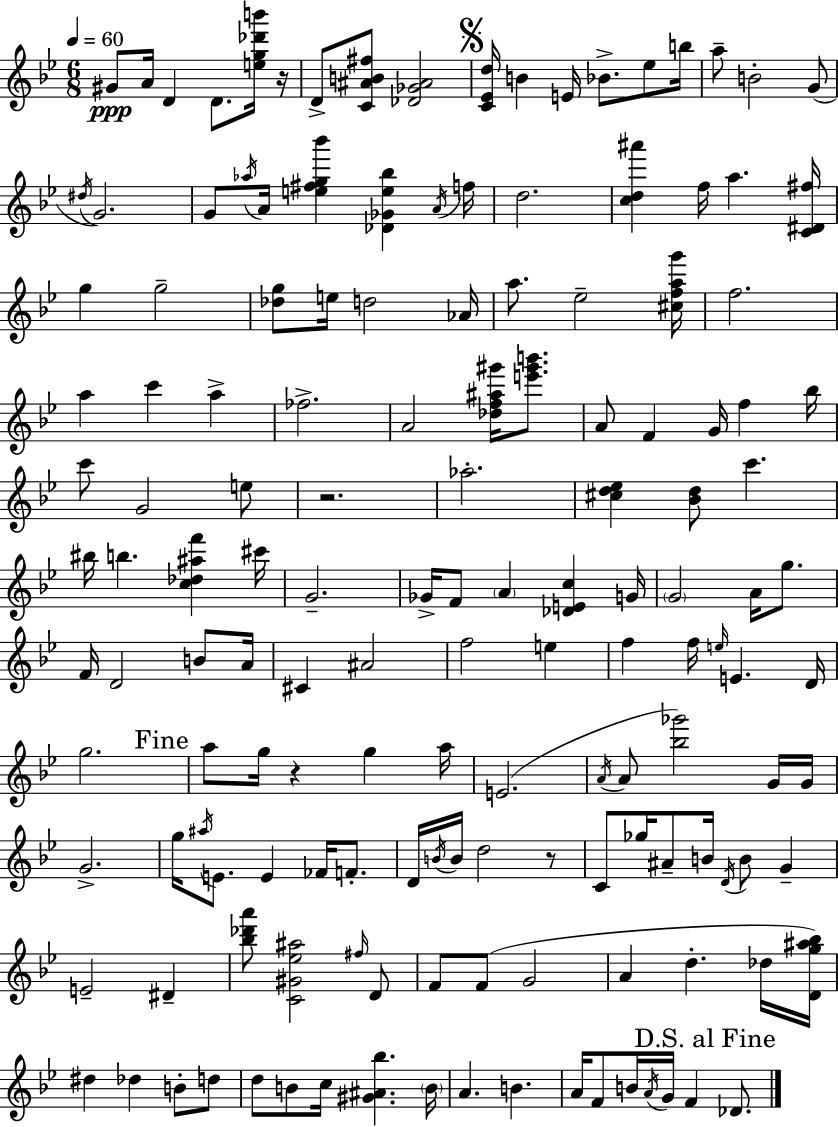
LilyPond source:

{
  \clef treble
  \numericTimeSignature
  \time 6/8
  \key bes \major
  \tempo 4 = 60
  gis'8\ppp a'16 d'4 d'8. <e'' g'' des''' b'''>16 r16 | d'8-> <c' ais' b' fis''>8 <des' ges' ais'>2 | \mark \markup { \musicglyph "scripts.segno" } <c' ees' d''>16 b'4 e'16 bes'8.-> ees''8 b''16 | a''8-- b'2-. g'8( | \break \acciaccatura { dis''16 } g'2.) | g'8 \acciaccatura { aes''16 } a'16 <e'' fis'' g'' bes'''>4 <des' ges' e'' bes''>4 \acciaccatura { a'16 } f''16 | d''2. | <c'' d'' ais'''>4 f''16 a''4. <c' dis' fis''>16 | \break g''4 g''2-- | <des'' g''>8 e''16 d''2 aes'16 | a''8. ees''2-- <cis'' f'' a'' g'''>16 | f''2. | \break a''4 c'''4 a''4-> | fes''2.-> | a'2 <des'' f'' ais'' gis'''>16 <e''' gis''' b'''>8. | a'8 f'4 g'16 f''4 bes''16 | \break c'''8 g'2 e''8 | r2. | aes''2.-. | <cis'' d'' ees''>4 <bes' d''>8 c'''4. | \break bis''16 b''4. <c'' des'' ais'' f'''>4 cis'''16 | g'2.-- | ges'16-> f'8 \parenthesize a'4 <des' e' c''>4 g'16 | \parenthesize g'2 a'16 g''8. | \break f'16 d'2 b'8 a'16 | cis'4 ais'2 | f''2 e''4 | f''4 f''16 \grace { e''16 } e'4. d'16 | \break g''2. | \once \override Score.RehearsalMark.break-visibility = #begin-of-line-invisible \once \override Score.RehearsalMark.self-alignment-X = #RIGHT \mark "Fine" a''8 g''16 r4 g''4 a''16 | e'2.( | \acciaccatura { a'16 } a'8 <bes'' ges'''>2) g'16 g'16 | \break g'2.-> | g''16 \acciaccatura { ais''16 } e'8. e'4 fes'16 f'8.-. | d'16 \acciaccatura { b'16 } b'16 d''2 r8 | c'8 ges''16 ais'8-- b'16 \acciaccatura { d'16 } b'8 g'4-- | \break e'2-- dis'4-- | <bes'' des''' a'''>8 <c' gis' ees'' ais''>2 \grace { fis''16 } d'8 | f'8 f'8( g'2 | a'4 d''4.-. des''16 <d' g'' ais'' bes''>16) | \break dis''4 des''4 b'8-. d''8 | d''8 b'8 c''16 <gis' ais' bes''>4. \parenthesize b'16 | a'4. b'4. | a'16 f'8 b'16 \acciaccatura { a'16 } g'16 f'4 des'8. | \break \once \override Score.RehearsalMark.break-visibility = #begin-of-line-invisible \once \override Score.RehearsalMark.self-alignment-X = #RIGHT \mark "D.S. al Fine" \bar "|."
}